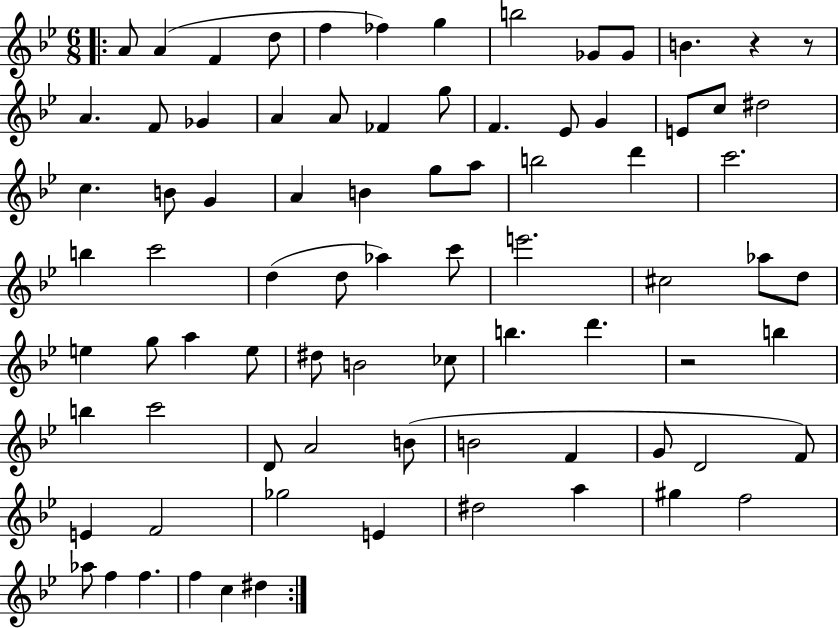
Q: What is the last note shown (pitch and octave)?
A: D#5